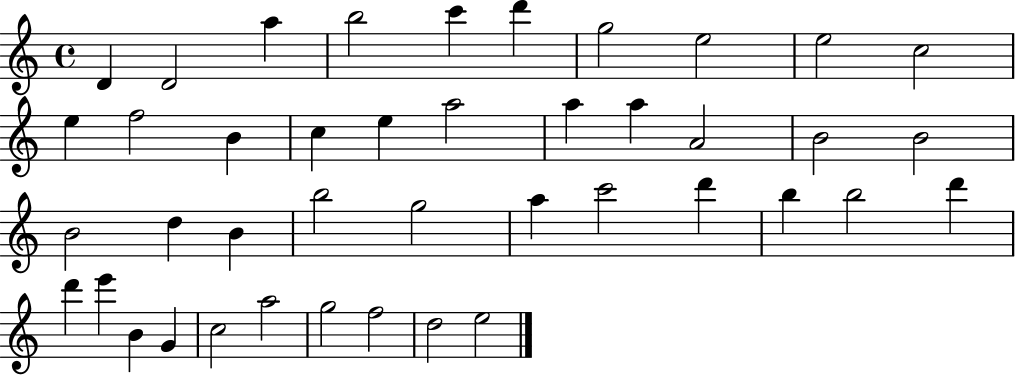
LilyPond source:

{
  \clef treble
  \time 4/4
  \defaultTimeSignature
  \key c \major
  d'4 d'2 a''4 | b''2 c'''4 d'''4 | g''2 e''2 | e''2 c''2 | \break e''4 f''2 b'4 | c''4 e''4 a''2 | a''4 a''4 a'2 | b'2 b'2 | \break b'2 d''4 b'4 | b''2 g''2 | a''4 c'''2 d'''4 | b''4 b''2 d'''4 | \break d'''4 e'''4 b'4 g'4 | c''2 a''2 | g''2 f''2 | d''2 e''2 | \break \bar "|."
}